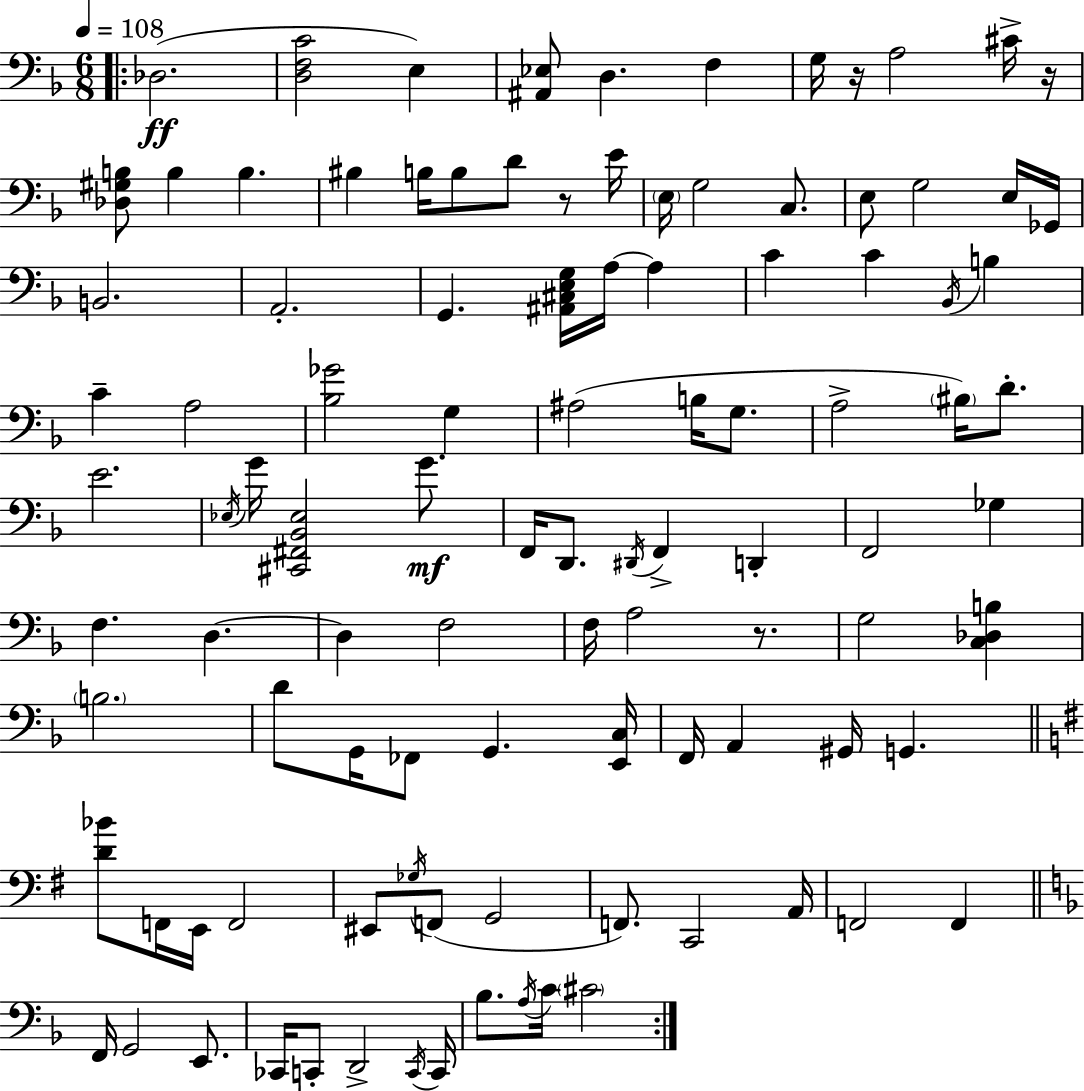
X:1
T:
M:6/8
L:1/8
Q:1/4=108
K:F clef=bass
|: (!ff!_D,6 | [D,F,C]4 E,2) | [^A,,_E,] D,3 F,2 | G,/2 z/2 A,4 !accent!^C/2 z/2 |
[_D,^G,=B,] =B,2 =B,3 | ^B,2 =B,/2 =B, D z E/2 | E,/2 G,4 C,3/2 | E, G,4 E,/2 _G,,/2 |
=B,,6 | .A,,6 | G,,3 [^A,,^C,E,G,]/2 =A,/2- =A,2 | C2 C2 {/B,,/2} =B,2 |
!tenuto!C2 A,4 | [B,_G]4 =G,2 | (^A,4 =B,/2 G,3/2 | !accent!A,4 ^B,/2) .D3/2 |
E6 | {/_E,/2} G/2 [^C,,^F,,B,,_E,]4 !mf!G3/2 | F,,/2 D,,3/2 {/^D,,/2} !accent!F,,2 .=D,,2 | F,,4 _G,2 |
F,3 D,3- | D,2 F,4 | F,/2 A,4 z3/2 | G,4 [C,_D,=B,]2 |
=B,6 | D G,,/2 _F,, G,,3 [E,,C,]/2 | F,,/2 A,,2 ^G,,/2 =G,,3 ||
K:G clef=bass
[D_B] =F,,/2 E,,/2 =F,,4 | ^E,, {/_G,/2} (=F,, =G,,4 | =F,,3/2) C,,4 A,,/2 | =F,,4 =F,,2 ||
K:Dm clef=bass
F,,/2 G,,4 E,,3/2 | _C,,/2 .=C,, !accent!D,,4 {/=C,,/2} =C,,/2 | B,3/2 {/A,/2} C/2 ^C4 :|